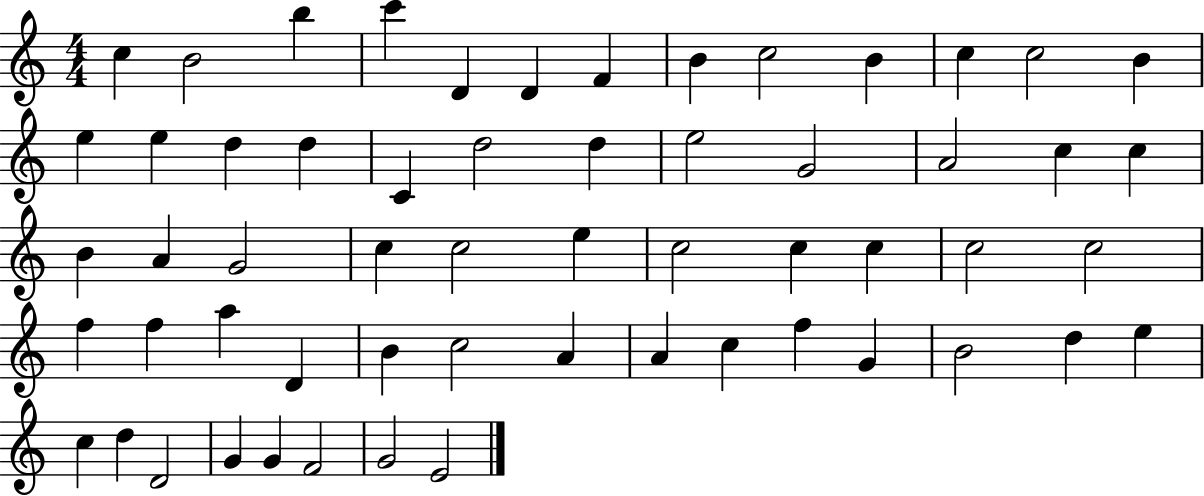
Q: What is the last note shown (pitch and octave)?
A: E4